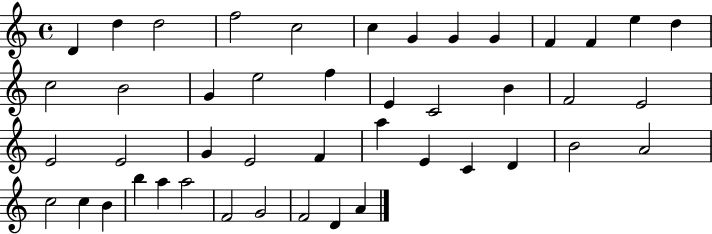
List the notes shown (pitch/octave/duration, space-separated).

D4/q D5/q D5/h F5/h C5/h C5/q G4/q G4/q G4/q F4/q F4/q E5/q D5/q C5/h B4/h G4/q E5/h F5/q E4/q C4/h B4/q F4/h E4/h E4/h E4/h G4/q E4/h F4/q A5/q E4/q C4/q D4/q B4/h A4/h C5/h C5/q B4/q B5/q A5/q A5/h F4/h G4/h F4/h D4/q A4/q